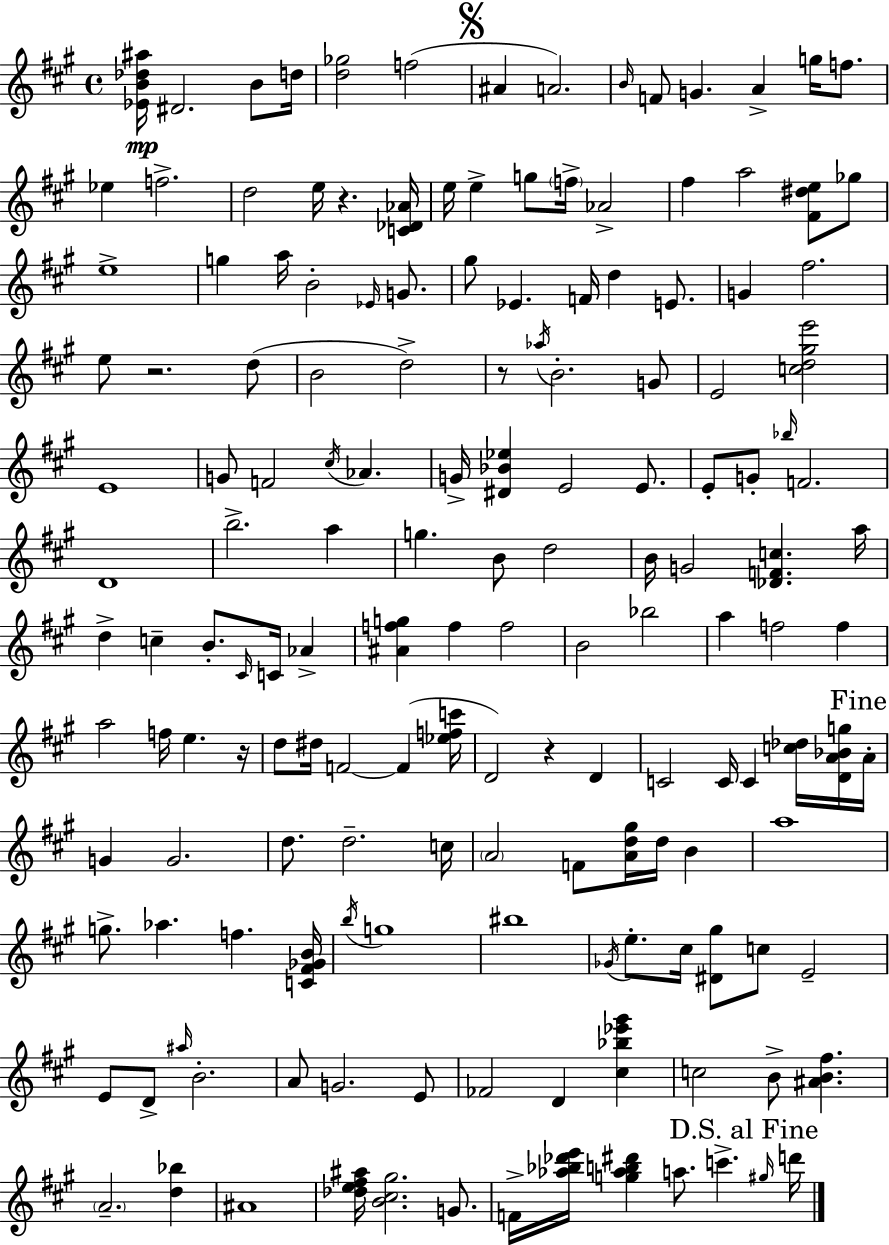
[Eb4,B4,Db5,A#5]/s D#4/h. B4/e D5/s [D5,Gb5]/h F5/h A#4/q A4/h. {B4/s} F4/e G4/q. A4/q G5/s F5/e. Eb5/q F5/h. D5/h E5/s R/q. [C4,Db4,Ab4]/s E5/s E5/q G5/e F5/s Ab4/h F#5/q A5/h [F#4,D#5,E5]/e Gb5/e E5/w G5/q A5/s B4/h {Eb4/s} G4/e. G#5/e Eb4/q. F4/s D5/q E4/e. G4/q F#5/h. E5/e R/h. D5/e B4/h D5/h R/e {Ab5/s} B4/h. G4/e E4/h [C5,D5,G#5,E6]/h E4/w G4/e F4/h {C#5/s} Ab4/q. G4/s [D#4,Bb4,Eb5]/q E4/h E4/e. E4/e G4/e {Bb5/s} F4/h. D4/w B5/h. A5/q G5/q. B4/e D5/h B4/s G4/h [Db4,F4,C5]/q. A5/s D5/q C5/q B4/e. {C#4/s} C4/s Ab4/q [A#4,F5,G5]/q F5/q F5/h B4/h Bb5/h A5/q F5/h F5/q A5/h F5/s E5/q. R/s D5/e D#5/s F4/h F4/q [Eb5,F5,C6]/s D4/h R/q D4/q C4/h C4/s C4/q [C5,Db5]/s [D4,A4,Bb4,G5]/s A4/s G4/q G4/h. D5/e. D5/h. C5/s A4/h F4/e [A4,D5,G#5]/s D5/s B4/q A5/w G5/e. Ab5/q. F5/q. [C4,F#4,Gb4,B4]/s {B5/s} G5/w B#5/w {Gb4/s} E5/e. C#5/s [D#4,G#5]/e C5/e E4/h E4/e D4/e {A#5/s} B4/h. A4/e G4/h. E4/e Fb4/h D4/q [C#5,Bb5,Eb6,G#6]/q C5/h B4/e [A#4,B4,F#5]/q. A4/h. [D5,Bb5]/q A#4/w [Db5,E5,F#5,A#5]/s [B4,C#5,G#5]/h. G4/e. F4/s [Ab5,Bb5,Db6,E6]/s [G5,Ab5,B5,D#6]/q A5/e. C6/q. {G#5/s} D6/s